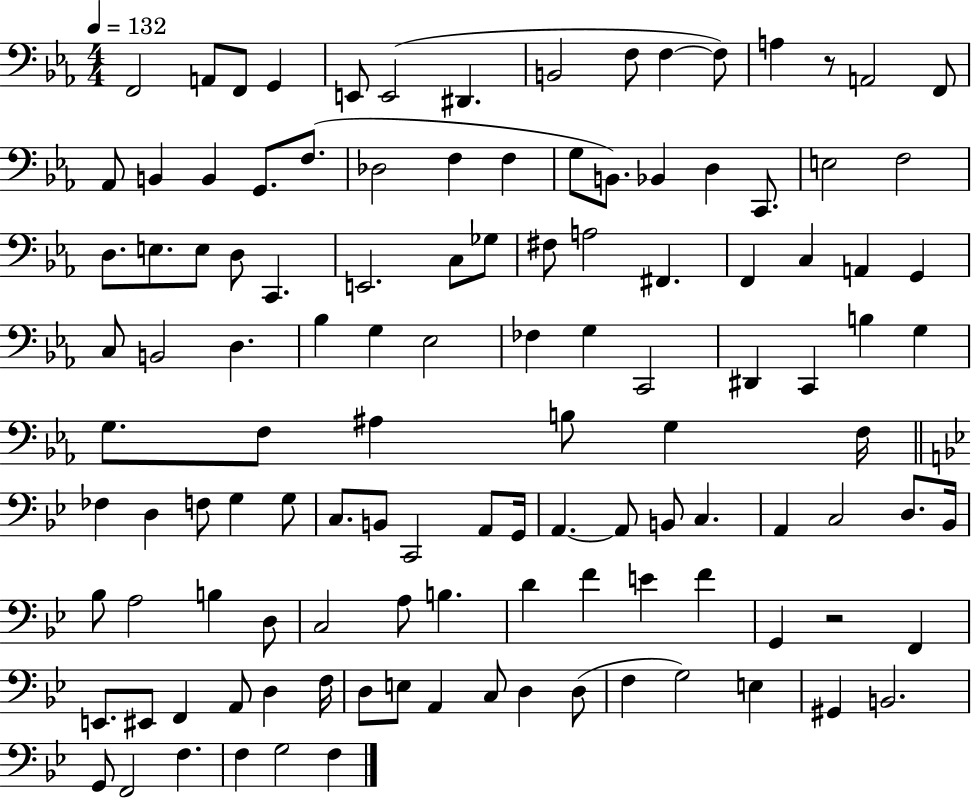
F2/h A2/e F2/e G2/q E2/e E2/h D#2/q. B2/h F3/e F3/q F3/e A3/q R/e A2/h F2/e Ab2/e B2/q B2/q G2/e. F3/e. Db3/h F3/q F3/q G3/e B2/e. Bb2/q D3/q C2/e. E3/h F3/h D3/e. E3/e. E3/e D3/e C2/q. E2/h. C3/e Gb3/e F#3/e A3/h F#2/q. F2/q C3/q A2/q G2/q C3/e B2/h D3/q. Bb3/q G3/q Eb3/h Fb3/q G3/q C2/h D#2/q C2/q B3/q G3/q G3/e. F3/e A#3/q B3/e G3/q F3/s Fb3/q D3/q F3/e G3/q G3/e C3/e. B2/e C2/h A2/e G2/s A2/q. A2/e B2/e C3/q. A2/q C3/h D3/e. Bb2/s Bb3/e A3/h B3/q D3/e C3/h A3/e B3/q. D4/q F4/q E4/q F4/q G2/q R/h F2/q E2/e. E#2/e F2/q A2/e D3/q F3/s D3/e E3/e A2/q C3/e D3/q D3/e F3/q G3/h E3/q G#2/q B2/h. G2/e F2/h F3/q. F3/q G3/h F3/q